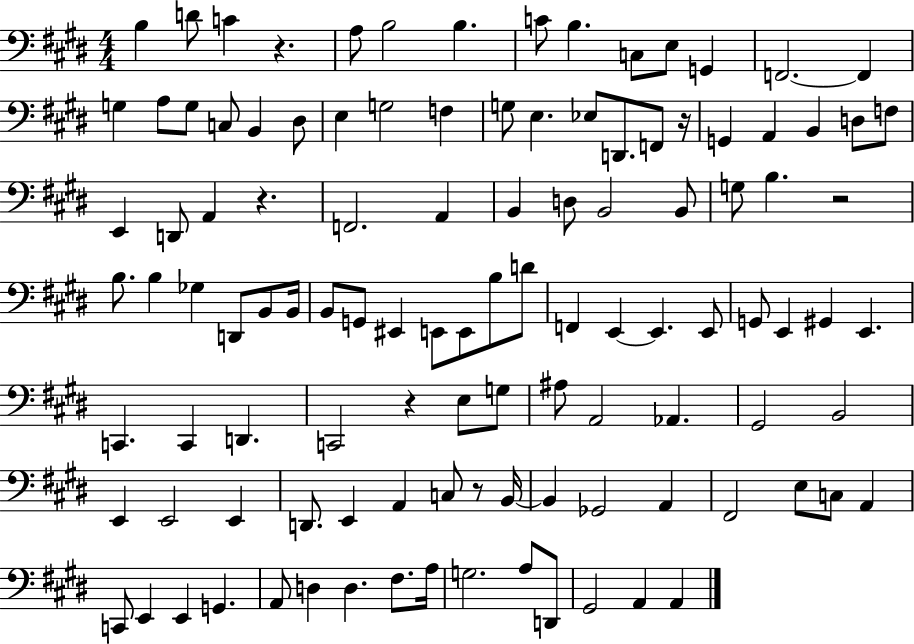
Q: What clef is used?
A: bass